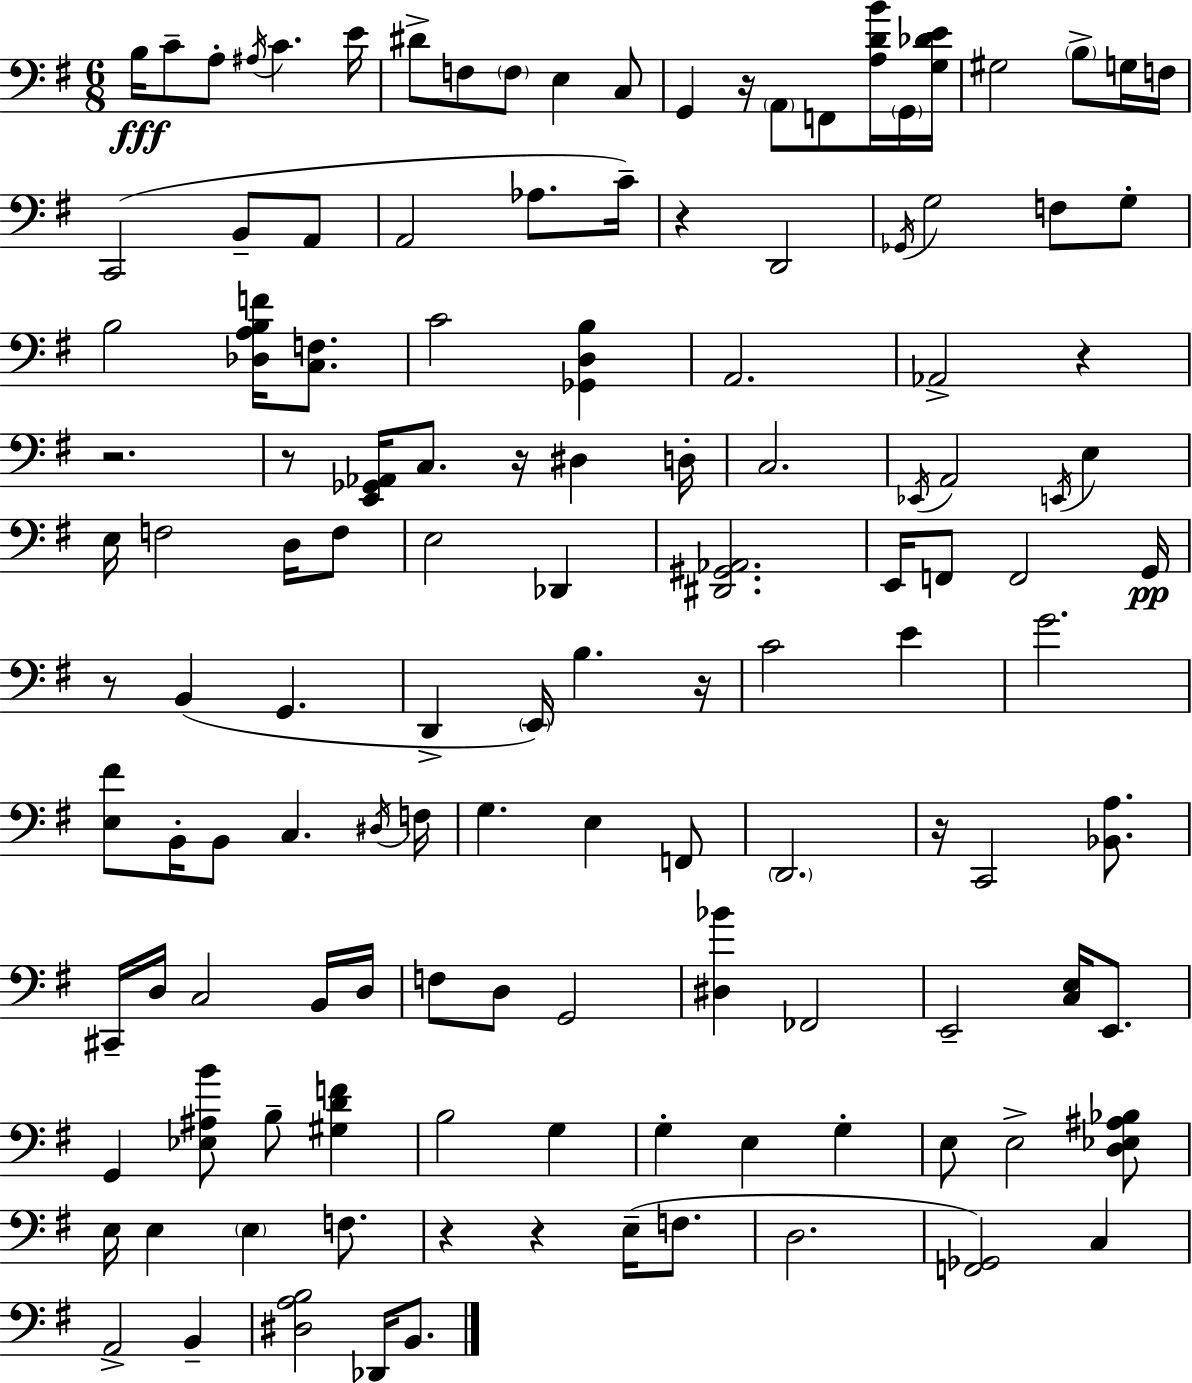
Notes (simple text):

B3/s C4/e A3/e {A#3/s} C4/q. E4/s D#4/e F3/e F3/e E3/q C3/e G2/q R/s A2/e F2/e [A3,D4,B4]/s G2/s [G3,Db4,E4]/s G#3/h B3/e G3/s F3/s C2/h B2/e A2/e A2/h Ab3/e. C4/s R/q D2/h {Gb2/s} G3/h F3/e G3/e B3/h [Db3,A3,B3,F4]/s [C3,F3]/e. C4/h [Gb2,D3,B3]/q A2/h. Ab2/h R/q R/h. R/e [E2,Gb2,Ab2]/s C3/e. R/s D#3/q D3/s C3/h. {Eb2/s} A2/h {E2/s} E3/q E3/s F3/h D3/s F3/e E3/h Db2/q [D#2,G#2,Ab2]/h. E2/s F2/e F2/h G2/s R/e B2/q G2/q. D2/q E2/s B3/q. R/s C4/h E4/q G4/h. [E3,F#4]/e B2/s B2/e C3/q. {D#3/s} F3/s G3/q. E3/q F2/e D2/h. R/s C2/h [Bb2,A3]/e. C#2/s D3/s C3/h B2/s D3/s F3/e D3/e G2/h [D#3,Bb4]/q Fb2/h E2/h [C3,E3]/s E2/e. G2/q [Eb3,A#3,B4]/e B3/e [G#3,D4,F4]/q B3/h G3/q G3/q E3/q G3/q E3/e E3/h [D3,Eb3,A#3,Bb3]/e E3/s E3/q E3/q F3/e. R/q R/q E3/s F3/e. D3/h. [F2,Gb2]/h C3/q A2/h B2/q [D#3,A3,B3]/h Db2/s B2/e.